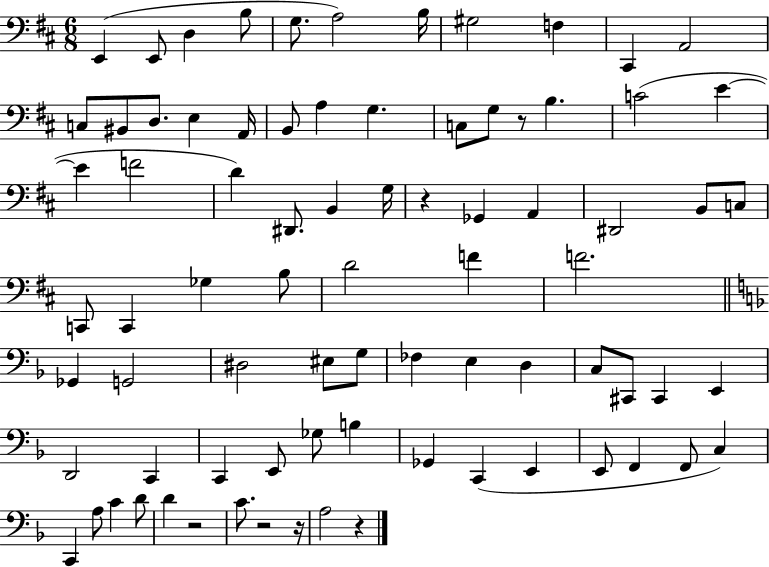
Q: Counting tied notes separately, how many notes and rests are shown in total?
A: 80